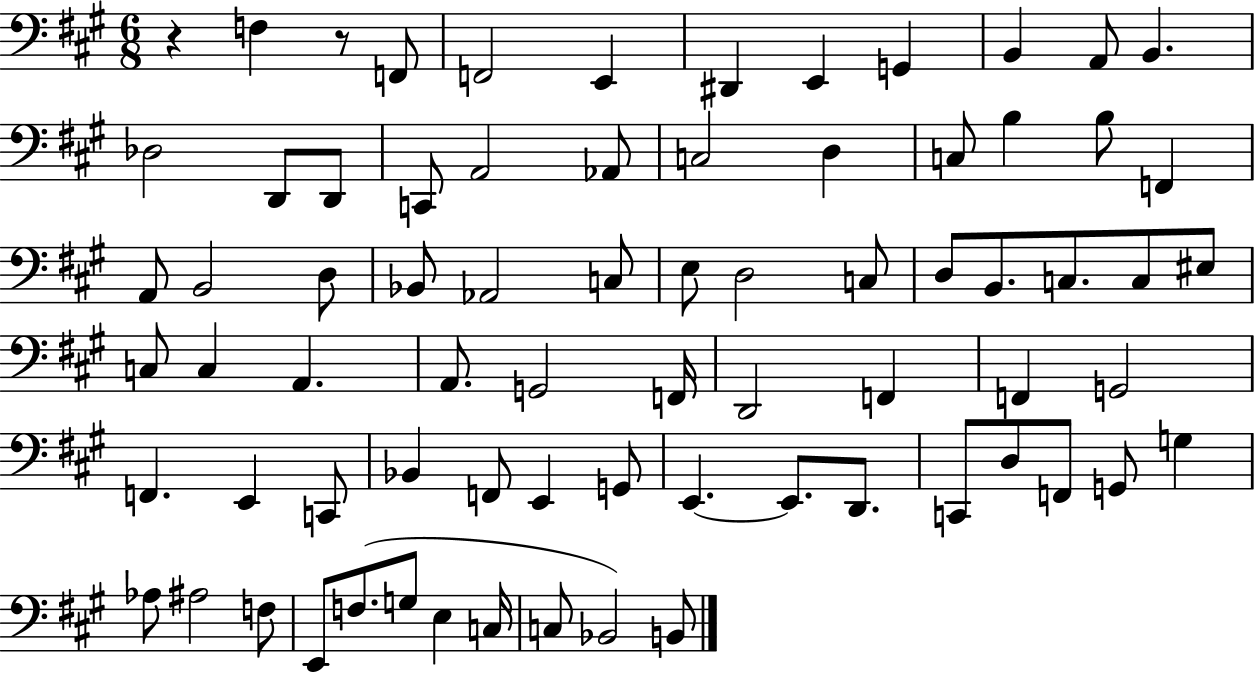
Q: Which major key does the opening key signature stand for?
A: A major